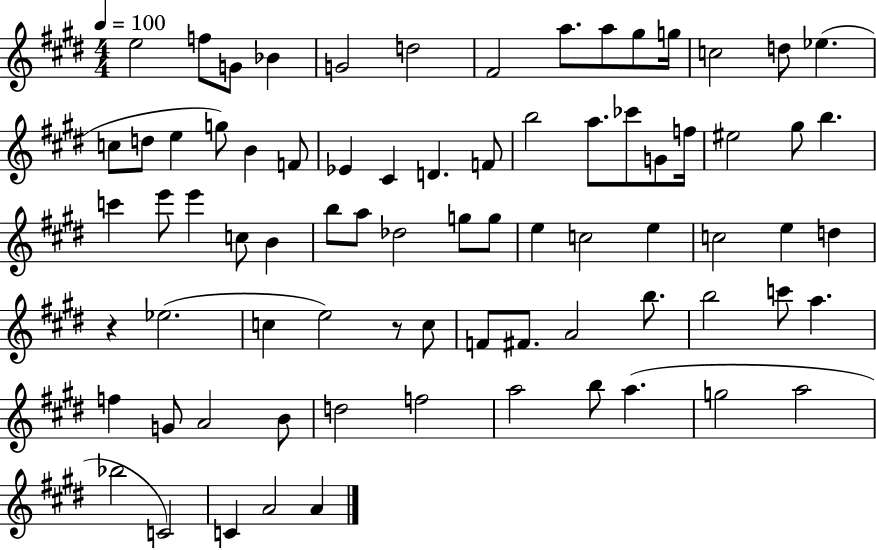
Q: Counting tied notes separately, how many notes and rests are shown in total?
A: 77